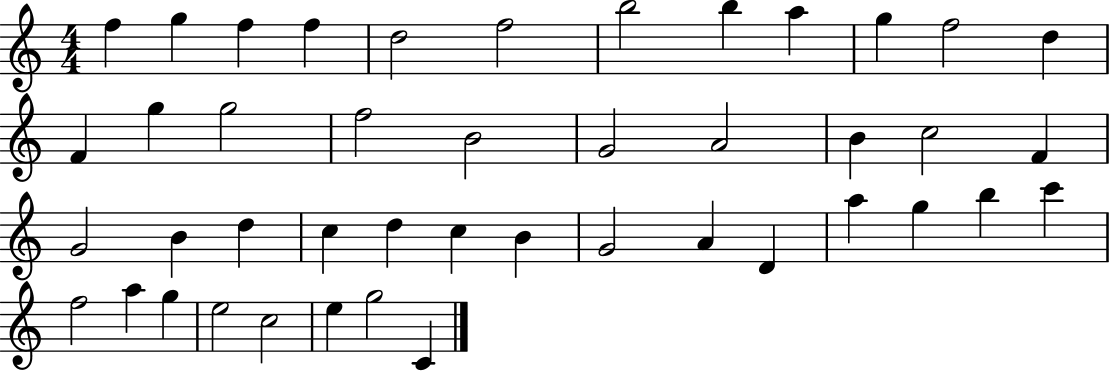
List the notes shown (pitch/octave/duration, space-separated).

F5/q G5/q F5/q F5/q D5/h F5/h B5/h B5/q A5/q G5/q F5/h D5/q F4/q G5/q G5/h F5/h B4/h G4/h A4/h B4/q C5/h F4/q G4/h B4/q D5/q C5/q D5/q C5/q B4/q G4/h A4/q D4/q A5/q G5/q B5/q C6/q F5/h A5/q G5/q E5/h C5/h E5/q G5/h C4/q